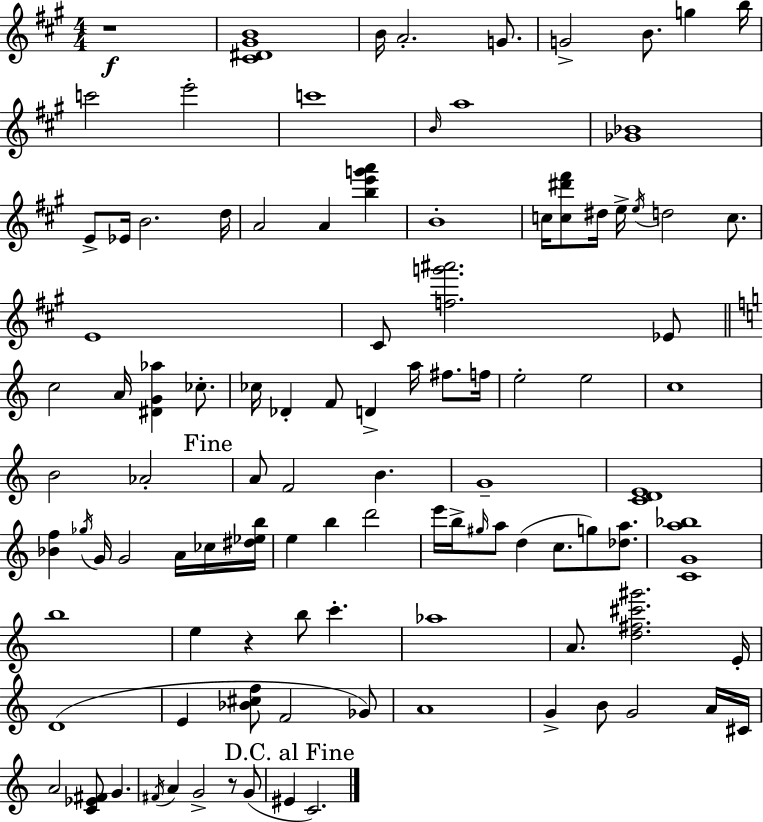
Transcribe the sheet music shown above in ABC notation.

X:1
T:
M:4/4
L:1/8
K:A
!f!z8 | [C^DGB]8 | B/2 .A6 =G3/2 | !accent!=G4 B3/2 =g2 b/2 |
=c'4 .e'4 | =c'8 | {B/2} a8 | [_G_B]8 |
!accent!E _E/2 B6 d/2 | A4 A2 [be'=g'a']2 | .B8 | =c/2 [=c^d'f'] ^d/2 !accent!e/2 {/e/2} =d4 =c3/2 |
E8 | C [=f=g'^a']6 _E ||
K:C
c4 A/2 [^DG_a]2 ._c3/2 | _c/2 ._D2 F !accent!=D2 a/2 ^f3/2 =f/2 | .e4 e4 | c8 |
B4 ._A4 "^Fine"| A F4 B3 | !tenuto!G8 | [CDE]8 |
[_Bf]2 {/_g/2} =G/2 =G4 A/2 _c/2 [^d_e=b]/2 | e2 b2 d'4 | e'/2 !accent!b/2 {^g/2} a (d2 c3/2 =g) [_da]3/2 | [CGa_b]8 |
b8 | e2 z2 b .c'3 | _a8 | A3/2 [d^f^c'^g']6 .E/2 |
(D8 | E2 [_B^cf] F4 _G) | A8 | !accent!G2 B G4 A/2 ^C/2 |
A4 [C_E^F] G3 | {/^F/2} A2 !accent!G4 z (G | ^E2 C6) "^D.C. al Fine"|]